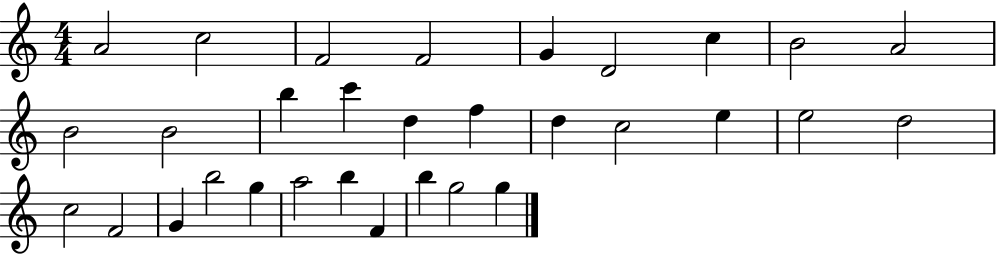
A4/h C5/h F4/h F4/h G4/q D4/h C5/q B4/h A4/h B4/h B4/h B5/q C6/q D5/q F5/q D5/q C5/h E5/q E5/h D5/h C5/h F4/h G4/q B5/h G5/q A5/h B5/q F4/q B5/q G5/h G5/q